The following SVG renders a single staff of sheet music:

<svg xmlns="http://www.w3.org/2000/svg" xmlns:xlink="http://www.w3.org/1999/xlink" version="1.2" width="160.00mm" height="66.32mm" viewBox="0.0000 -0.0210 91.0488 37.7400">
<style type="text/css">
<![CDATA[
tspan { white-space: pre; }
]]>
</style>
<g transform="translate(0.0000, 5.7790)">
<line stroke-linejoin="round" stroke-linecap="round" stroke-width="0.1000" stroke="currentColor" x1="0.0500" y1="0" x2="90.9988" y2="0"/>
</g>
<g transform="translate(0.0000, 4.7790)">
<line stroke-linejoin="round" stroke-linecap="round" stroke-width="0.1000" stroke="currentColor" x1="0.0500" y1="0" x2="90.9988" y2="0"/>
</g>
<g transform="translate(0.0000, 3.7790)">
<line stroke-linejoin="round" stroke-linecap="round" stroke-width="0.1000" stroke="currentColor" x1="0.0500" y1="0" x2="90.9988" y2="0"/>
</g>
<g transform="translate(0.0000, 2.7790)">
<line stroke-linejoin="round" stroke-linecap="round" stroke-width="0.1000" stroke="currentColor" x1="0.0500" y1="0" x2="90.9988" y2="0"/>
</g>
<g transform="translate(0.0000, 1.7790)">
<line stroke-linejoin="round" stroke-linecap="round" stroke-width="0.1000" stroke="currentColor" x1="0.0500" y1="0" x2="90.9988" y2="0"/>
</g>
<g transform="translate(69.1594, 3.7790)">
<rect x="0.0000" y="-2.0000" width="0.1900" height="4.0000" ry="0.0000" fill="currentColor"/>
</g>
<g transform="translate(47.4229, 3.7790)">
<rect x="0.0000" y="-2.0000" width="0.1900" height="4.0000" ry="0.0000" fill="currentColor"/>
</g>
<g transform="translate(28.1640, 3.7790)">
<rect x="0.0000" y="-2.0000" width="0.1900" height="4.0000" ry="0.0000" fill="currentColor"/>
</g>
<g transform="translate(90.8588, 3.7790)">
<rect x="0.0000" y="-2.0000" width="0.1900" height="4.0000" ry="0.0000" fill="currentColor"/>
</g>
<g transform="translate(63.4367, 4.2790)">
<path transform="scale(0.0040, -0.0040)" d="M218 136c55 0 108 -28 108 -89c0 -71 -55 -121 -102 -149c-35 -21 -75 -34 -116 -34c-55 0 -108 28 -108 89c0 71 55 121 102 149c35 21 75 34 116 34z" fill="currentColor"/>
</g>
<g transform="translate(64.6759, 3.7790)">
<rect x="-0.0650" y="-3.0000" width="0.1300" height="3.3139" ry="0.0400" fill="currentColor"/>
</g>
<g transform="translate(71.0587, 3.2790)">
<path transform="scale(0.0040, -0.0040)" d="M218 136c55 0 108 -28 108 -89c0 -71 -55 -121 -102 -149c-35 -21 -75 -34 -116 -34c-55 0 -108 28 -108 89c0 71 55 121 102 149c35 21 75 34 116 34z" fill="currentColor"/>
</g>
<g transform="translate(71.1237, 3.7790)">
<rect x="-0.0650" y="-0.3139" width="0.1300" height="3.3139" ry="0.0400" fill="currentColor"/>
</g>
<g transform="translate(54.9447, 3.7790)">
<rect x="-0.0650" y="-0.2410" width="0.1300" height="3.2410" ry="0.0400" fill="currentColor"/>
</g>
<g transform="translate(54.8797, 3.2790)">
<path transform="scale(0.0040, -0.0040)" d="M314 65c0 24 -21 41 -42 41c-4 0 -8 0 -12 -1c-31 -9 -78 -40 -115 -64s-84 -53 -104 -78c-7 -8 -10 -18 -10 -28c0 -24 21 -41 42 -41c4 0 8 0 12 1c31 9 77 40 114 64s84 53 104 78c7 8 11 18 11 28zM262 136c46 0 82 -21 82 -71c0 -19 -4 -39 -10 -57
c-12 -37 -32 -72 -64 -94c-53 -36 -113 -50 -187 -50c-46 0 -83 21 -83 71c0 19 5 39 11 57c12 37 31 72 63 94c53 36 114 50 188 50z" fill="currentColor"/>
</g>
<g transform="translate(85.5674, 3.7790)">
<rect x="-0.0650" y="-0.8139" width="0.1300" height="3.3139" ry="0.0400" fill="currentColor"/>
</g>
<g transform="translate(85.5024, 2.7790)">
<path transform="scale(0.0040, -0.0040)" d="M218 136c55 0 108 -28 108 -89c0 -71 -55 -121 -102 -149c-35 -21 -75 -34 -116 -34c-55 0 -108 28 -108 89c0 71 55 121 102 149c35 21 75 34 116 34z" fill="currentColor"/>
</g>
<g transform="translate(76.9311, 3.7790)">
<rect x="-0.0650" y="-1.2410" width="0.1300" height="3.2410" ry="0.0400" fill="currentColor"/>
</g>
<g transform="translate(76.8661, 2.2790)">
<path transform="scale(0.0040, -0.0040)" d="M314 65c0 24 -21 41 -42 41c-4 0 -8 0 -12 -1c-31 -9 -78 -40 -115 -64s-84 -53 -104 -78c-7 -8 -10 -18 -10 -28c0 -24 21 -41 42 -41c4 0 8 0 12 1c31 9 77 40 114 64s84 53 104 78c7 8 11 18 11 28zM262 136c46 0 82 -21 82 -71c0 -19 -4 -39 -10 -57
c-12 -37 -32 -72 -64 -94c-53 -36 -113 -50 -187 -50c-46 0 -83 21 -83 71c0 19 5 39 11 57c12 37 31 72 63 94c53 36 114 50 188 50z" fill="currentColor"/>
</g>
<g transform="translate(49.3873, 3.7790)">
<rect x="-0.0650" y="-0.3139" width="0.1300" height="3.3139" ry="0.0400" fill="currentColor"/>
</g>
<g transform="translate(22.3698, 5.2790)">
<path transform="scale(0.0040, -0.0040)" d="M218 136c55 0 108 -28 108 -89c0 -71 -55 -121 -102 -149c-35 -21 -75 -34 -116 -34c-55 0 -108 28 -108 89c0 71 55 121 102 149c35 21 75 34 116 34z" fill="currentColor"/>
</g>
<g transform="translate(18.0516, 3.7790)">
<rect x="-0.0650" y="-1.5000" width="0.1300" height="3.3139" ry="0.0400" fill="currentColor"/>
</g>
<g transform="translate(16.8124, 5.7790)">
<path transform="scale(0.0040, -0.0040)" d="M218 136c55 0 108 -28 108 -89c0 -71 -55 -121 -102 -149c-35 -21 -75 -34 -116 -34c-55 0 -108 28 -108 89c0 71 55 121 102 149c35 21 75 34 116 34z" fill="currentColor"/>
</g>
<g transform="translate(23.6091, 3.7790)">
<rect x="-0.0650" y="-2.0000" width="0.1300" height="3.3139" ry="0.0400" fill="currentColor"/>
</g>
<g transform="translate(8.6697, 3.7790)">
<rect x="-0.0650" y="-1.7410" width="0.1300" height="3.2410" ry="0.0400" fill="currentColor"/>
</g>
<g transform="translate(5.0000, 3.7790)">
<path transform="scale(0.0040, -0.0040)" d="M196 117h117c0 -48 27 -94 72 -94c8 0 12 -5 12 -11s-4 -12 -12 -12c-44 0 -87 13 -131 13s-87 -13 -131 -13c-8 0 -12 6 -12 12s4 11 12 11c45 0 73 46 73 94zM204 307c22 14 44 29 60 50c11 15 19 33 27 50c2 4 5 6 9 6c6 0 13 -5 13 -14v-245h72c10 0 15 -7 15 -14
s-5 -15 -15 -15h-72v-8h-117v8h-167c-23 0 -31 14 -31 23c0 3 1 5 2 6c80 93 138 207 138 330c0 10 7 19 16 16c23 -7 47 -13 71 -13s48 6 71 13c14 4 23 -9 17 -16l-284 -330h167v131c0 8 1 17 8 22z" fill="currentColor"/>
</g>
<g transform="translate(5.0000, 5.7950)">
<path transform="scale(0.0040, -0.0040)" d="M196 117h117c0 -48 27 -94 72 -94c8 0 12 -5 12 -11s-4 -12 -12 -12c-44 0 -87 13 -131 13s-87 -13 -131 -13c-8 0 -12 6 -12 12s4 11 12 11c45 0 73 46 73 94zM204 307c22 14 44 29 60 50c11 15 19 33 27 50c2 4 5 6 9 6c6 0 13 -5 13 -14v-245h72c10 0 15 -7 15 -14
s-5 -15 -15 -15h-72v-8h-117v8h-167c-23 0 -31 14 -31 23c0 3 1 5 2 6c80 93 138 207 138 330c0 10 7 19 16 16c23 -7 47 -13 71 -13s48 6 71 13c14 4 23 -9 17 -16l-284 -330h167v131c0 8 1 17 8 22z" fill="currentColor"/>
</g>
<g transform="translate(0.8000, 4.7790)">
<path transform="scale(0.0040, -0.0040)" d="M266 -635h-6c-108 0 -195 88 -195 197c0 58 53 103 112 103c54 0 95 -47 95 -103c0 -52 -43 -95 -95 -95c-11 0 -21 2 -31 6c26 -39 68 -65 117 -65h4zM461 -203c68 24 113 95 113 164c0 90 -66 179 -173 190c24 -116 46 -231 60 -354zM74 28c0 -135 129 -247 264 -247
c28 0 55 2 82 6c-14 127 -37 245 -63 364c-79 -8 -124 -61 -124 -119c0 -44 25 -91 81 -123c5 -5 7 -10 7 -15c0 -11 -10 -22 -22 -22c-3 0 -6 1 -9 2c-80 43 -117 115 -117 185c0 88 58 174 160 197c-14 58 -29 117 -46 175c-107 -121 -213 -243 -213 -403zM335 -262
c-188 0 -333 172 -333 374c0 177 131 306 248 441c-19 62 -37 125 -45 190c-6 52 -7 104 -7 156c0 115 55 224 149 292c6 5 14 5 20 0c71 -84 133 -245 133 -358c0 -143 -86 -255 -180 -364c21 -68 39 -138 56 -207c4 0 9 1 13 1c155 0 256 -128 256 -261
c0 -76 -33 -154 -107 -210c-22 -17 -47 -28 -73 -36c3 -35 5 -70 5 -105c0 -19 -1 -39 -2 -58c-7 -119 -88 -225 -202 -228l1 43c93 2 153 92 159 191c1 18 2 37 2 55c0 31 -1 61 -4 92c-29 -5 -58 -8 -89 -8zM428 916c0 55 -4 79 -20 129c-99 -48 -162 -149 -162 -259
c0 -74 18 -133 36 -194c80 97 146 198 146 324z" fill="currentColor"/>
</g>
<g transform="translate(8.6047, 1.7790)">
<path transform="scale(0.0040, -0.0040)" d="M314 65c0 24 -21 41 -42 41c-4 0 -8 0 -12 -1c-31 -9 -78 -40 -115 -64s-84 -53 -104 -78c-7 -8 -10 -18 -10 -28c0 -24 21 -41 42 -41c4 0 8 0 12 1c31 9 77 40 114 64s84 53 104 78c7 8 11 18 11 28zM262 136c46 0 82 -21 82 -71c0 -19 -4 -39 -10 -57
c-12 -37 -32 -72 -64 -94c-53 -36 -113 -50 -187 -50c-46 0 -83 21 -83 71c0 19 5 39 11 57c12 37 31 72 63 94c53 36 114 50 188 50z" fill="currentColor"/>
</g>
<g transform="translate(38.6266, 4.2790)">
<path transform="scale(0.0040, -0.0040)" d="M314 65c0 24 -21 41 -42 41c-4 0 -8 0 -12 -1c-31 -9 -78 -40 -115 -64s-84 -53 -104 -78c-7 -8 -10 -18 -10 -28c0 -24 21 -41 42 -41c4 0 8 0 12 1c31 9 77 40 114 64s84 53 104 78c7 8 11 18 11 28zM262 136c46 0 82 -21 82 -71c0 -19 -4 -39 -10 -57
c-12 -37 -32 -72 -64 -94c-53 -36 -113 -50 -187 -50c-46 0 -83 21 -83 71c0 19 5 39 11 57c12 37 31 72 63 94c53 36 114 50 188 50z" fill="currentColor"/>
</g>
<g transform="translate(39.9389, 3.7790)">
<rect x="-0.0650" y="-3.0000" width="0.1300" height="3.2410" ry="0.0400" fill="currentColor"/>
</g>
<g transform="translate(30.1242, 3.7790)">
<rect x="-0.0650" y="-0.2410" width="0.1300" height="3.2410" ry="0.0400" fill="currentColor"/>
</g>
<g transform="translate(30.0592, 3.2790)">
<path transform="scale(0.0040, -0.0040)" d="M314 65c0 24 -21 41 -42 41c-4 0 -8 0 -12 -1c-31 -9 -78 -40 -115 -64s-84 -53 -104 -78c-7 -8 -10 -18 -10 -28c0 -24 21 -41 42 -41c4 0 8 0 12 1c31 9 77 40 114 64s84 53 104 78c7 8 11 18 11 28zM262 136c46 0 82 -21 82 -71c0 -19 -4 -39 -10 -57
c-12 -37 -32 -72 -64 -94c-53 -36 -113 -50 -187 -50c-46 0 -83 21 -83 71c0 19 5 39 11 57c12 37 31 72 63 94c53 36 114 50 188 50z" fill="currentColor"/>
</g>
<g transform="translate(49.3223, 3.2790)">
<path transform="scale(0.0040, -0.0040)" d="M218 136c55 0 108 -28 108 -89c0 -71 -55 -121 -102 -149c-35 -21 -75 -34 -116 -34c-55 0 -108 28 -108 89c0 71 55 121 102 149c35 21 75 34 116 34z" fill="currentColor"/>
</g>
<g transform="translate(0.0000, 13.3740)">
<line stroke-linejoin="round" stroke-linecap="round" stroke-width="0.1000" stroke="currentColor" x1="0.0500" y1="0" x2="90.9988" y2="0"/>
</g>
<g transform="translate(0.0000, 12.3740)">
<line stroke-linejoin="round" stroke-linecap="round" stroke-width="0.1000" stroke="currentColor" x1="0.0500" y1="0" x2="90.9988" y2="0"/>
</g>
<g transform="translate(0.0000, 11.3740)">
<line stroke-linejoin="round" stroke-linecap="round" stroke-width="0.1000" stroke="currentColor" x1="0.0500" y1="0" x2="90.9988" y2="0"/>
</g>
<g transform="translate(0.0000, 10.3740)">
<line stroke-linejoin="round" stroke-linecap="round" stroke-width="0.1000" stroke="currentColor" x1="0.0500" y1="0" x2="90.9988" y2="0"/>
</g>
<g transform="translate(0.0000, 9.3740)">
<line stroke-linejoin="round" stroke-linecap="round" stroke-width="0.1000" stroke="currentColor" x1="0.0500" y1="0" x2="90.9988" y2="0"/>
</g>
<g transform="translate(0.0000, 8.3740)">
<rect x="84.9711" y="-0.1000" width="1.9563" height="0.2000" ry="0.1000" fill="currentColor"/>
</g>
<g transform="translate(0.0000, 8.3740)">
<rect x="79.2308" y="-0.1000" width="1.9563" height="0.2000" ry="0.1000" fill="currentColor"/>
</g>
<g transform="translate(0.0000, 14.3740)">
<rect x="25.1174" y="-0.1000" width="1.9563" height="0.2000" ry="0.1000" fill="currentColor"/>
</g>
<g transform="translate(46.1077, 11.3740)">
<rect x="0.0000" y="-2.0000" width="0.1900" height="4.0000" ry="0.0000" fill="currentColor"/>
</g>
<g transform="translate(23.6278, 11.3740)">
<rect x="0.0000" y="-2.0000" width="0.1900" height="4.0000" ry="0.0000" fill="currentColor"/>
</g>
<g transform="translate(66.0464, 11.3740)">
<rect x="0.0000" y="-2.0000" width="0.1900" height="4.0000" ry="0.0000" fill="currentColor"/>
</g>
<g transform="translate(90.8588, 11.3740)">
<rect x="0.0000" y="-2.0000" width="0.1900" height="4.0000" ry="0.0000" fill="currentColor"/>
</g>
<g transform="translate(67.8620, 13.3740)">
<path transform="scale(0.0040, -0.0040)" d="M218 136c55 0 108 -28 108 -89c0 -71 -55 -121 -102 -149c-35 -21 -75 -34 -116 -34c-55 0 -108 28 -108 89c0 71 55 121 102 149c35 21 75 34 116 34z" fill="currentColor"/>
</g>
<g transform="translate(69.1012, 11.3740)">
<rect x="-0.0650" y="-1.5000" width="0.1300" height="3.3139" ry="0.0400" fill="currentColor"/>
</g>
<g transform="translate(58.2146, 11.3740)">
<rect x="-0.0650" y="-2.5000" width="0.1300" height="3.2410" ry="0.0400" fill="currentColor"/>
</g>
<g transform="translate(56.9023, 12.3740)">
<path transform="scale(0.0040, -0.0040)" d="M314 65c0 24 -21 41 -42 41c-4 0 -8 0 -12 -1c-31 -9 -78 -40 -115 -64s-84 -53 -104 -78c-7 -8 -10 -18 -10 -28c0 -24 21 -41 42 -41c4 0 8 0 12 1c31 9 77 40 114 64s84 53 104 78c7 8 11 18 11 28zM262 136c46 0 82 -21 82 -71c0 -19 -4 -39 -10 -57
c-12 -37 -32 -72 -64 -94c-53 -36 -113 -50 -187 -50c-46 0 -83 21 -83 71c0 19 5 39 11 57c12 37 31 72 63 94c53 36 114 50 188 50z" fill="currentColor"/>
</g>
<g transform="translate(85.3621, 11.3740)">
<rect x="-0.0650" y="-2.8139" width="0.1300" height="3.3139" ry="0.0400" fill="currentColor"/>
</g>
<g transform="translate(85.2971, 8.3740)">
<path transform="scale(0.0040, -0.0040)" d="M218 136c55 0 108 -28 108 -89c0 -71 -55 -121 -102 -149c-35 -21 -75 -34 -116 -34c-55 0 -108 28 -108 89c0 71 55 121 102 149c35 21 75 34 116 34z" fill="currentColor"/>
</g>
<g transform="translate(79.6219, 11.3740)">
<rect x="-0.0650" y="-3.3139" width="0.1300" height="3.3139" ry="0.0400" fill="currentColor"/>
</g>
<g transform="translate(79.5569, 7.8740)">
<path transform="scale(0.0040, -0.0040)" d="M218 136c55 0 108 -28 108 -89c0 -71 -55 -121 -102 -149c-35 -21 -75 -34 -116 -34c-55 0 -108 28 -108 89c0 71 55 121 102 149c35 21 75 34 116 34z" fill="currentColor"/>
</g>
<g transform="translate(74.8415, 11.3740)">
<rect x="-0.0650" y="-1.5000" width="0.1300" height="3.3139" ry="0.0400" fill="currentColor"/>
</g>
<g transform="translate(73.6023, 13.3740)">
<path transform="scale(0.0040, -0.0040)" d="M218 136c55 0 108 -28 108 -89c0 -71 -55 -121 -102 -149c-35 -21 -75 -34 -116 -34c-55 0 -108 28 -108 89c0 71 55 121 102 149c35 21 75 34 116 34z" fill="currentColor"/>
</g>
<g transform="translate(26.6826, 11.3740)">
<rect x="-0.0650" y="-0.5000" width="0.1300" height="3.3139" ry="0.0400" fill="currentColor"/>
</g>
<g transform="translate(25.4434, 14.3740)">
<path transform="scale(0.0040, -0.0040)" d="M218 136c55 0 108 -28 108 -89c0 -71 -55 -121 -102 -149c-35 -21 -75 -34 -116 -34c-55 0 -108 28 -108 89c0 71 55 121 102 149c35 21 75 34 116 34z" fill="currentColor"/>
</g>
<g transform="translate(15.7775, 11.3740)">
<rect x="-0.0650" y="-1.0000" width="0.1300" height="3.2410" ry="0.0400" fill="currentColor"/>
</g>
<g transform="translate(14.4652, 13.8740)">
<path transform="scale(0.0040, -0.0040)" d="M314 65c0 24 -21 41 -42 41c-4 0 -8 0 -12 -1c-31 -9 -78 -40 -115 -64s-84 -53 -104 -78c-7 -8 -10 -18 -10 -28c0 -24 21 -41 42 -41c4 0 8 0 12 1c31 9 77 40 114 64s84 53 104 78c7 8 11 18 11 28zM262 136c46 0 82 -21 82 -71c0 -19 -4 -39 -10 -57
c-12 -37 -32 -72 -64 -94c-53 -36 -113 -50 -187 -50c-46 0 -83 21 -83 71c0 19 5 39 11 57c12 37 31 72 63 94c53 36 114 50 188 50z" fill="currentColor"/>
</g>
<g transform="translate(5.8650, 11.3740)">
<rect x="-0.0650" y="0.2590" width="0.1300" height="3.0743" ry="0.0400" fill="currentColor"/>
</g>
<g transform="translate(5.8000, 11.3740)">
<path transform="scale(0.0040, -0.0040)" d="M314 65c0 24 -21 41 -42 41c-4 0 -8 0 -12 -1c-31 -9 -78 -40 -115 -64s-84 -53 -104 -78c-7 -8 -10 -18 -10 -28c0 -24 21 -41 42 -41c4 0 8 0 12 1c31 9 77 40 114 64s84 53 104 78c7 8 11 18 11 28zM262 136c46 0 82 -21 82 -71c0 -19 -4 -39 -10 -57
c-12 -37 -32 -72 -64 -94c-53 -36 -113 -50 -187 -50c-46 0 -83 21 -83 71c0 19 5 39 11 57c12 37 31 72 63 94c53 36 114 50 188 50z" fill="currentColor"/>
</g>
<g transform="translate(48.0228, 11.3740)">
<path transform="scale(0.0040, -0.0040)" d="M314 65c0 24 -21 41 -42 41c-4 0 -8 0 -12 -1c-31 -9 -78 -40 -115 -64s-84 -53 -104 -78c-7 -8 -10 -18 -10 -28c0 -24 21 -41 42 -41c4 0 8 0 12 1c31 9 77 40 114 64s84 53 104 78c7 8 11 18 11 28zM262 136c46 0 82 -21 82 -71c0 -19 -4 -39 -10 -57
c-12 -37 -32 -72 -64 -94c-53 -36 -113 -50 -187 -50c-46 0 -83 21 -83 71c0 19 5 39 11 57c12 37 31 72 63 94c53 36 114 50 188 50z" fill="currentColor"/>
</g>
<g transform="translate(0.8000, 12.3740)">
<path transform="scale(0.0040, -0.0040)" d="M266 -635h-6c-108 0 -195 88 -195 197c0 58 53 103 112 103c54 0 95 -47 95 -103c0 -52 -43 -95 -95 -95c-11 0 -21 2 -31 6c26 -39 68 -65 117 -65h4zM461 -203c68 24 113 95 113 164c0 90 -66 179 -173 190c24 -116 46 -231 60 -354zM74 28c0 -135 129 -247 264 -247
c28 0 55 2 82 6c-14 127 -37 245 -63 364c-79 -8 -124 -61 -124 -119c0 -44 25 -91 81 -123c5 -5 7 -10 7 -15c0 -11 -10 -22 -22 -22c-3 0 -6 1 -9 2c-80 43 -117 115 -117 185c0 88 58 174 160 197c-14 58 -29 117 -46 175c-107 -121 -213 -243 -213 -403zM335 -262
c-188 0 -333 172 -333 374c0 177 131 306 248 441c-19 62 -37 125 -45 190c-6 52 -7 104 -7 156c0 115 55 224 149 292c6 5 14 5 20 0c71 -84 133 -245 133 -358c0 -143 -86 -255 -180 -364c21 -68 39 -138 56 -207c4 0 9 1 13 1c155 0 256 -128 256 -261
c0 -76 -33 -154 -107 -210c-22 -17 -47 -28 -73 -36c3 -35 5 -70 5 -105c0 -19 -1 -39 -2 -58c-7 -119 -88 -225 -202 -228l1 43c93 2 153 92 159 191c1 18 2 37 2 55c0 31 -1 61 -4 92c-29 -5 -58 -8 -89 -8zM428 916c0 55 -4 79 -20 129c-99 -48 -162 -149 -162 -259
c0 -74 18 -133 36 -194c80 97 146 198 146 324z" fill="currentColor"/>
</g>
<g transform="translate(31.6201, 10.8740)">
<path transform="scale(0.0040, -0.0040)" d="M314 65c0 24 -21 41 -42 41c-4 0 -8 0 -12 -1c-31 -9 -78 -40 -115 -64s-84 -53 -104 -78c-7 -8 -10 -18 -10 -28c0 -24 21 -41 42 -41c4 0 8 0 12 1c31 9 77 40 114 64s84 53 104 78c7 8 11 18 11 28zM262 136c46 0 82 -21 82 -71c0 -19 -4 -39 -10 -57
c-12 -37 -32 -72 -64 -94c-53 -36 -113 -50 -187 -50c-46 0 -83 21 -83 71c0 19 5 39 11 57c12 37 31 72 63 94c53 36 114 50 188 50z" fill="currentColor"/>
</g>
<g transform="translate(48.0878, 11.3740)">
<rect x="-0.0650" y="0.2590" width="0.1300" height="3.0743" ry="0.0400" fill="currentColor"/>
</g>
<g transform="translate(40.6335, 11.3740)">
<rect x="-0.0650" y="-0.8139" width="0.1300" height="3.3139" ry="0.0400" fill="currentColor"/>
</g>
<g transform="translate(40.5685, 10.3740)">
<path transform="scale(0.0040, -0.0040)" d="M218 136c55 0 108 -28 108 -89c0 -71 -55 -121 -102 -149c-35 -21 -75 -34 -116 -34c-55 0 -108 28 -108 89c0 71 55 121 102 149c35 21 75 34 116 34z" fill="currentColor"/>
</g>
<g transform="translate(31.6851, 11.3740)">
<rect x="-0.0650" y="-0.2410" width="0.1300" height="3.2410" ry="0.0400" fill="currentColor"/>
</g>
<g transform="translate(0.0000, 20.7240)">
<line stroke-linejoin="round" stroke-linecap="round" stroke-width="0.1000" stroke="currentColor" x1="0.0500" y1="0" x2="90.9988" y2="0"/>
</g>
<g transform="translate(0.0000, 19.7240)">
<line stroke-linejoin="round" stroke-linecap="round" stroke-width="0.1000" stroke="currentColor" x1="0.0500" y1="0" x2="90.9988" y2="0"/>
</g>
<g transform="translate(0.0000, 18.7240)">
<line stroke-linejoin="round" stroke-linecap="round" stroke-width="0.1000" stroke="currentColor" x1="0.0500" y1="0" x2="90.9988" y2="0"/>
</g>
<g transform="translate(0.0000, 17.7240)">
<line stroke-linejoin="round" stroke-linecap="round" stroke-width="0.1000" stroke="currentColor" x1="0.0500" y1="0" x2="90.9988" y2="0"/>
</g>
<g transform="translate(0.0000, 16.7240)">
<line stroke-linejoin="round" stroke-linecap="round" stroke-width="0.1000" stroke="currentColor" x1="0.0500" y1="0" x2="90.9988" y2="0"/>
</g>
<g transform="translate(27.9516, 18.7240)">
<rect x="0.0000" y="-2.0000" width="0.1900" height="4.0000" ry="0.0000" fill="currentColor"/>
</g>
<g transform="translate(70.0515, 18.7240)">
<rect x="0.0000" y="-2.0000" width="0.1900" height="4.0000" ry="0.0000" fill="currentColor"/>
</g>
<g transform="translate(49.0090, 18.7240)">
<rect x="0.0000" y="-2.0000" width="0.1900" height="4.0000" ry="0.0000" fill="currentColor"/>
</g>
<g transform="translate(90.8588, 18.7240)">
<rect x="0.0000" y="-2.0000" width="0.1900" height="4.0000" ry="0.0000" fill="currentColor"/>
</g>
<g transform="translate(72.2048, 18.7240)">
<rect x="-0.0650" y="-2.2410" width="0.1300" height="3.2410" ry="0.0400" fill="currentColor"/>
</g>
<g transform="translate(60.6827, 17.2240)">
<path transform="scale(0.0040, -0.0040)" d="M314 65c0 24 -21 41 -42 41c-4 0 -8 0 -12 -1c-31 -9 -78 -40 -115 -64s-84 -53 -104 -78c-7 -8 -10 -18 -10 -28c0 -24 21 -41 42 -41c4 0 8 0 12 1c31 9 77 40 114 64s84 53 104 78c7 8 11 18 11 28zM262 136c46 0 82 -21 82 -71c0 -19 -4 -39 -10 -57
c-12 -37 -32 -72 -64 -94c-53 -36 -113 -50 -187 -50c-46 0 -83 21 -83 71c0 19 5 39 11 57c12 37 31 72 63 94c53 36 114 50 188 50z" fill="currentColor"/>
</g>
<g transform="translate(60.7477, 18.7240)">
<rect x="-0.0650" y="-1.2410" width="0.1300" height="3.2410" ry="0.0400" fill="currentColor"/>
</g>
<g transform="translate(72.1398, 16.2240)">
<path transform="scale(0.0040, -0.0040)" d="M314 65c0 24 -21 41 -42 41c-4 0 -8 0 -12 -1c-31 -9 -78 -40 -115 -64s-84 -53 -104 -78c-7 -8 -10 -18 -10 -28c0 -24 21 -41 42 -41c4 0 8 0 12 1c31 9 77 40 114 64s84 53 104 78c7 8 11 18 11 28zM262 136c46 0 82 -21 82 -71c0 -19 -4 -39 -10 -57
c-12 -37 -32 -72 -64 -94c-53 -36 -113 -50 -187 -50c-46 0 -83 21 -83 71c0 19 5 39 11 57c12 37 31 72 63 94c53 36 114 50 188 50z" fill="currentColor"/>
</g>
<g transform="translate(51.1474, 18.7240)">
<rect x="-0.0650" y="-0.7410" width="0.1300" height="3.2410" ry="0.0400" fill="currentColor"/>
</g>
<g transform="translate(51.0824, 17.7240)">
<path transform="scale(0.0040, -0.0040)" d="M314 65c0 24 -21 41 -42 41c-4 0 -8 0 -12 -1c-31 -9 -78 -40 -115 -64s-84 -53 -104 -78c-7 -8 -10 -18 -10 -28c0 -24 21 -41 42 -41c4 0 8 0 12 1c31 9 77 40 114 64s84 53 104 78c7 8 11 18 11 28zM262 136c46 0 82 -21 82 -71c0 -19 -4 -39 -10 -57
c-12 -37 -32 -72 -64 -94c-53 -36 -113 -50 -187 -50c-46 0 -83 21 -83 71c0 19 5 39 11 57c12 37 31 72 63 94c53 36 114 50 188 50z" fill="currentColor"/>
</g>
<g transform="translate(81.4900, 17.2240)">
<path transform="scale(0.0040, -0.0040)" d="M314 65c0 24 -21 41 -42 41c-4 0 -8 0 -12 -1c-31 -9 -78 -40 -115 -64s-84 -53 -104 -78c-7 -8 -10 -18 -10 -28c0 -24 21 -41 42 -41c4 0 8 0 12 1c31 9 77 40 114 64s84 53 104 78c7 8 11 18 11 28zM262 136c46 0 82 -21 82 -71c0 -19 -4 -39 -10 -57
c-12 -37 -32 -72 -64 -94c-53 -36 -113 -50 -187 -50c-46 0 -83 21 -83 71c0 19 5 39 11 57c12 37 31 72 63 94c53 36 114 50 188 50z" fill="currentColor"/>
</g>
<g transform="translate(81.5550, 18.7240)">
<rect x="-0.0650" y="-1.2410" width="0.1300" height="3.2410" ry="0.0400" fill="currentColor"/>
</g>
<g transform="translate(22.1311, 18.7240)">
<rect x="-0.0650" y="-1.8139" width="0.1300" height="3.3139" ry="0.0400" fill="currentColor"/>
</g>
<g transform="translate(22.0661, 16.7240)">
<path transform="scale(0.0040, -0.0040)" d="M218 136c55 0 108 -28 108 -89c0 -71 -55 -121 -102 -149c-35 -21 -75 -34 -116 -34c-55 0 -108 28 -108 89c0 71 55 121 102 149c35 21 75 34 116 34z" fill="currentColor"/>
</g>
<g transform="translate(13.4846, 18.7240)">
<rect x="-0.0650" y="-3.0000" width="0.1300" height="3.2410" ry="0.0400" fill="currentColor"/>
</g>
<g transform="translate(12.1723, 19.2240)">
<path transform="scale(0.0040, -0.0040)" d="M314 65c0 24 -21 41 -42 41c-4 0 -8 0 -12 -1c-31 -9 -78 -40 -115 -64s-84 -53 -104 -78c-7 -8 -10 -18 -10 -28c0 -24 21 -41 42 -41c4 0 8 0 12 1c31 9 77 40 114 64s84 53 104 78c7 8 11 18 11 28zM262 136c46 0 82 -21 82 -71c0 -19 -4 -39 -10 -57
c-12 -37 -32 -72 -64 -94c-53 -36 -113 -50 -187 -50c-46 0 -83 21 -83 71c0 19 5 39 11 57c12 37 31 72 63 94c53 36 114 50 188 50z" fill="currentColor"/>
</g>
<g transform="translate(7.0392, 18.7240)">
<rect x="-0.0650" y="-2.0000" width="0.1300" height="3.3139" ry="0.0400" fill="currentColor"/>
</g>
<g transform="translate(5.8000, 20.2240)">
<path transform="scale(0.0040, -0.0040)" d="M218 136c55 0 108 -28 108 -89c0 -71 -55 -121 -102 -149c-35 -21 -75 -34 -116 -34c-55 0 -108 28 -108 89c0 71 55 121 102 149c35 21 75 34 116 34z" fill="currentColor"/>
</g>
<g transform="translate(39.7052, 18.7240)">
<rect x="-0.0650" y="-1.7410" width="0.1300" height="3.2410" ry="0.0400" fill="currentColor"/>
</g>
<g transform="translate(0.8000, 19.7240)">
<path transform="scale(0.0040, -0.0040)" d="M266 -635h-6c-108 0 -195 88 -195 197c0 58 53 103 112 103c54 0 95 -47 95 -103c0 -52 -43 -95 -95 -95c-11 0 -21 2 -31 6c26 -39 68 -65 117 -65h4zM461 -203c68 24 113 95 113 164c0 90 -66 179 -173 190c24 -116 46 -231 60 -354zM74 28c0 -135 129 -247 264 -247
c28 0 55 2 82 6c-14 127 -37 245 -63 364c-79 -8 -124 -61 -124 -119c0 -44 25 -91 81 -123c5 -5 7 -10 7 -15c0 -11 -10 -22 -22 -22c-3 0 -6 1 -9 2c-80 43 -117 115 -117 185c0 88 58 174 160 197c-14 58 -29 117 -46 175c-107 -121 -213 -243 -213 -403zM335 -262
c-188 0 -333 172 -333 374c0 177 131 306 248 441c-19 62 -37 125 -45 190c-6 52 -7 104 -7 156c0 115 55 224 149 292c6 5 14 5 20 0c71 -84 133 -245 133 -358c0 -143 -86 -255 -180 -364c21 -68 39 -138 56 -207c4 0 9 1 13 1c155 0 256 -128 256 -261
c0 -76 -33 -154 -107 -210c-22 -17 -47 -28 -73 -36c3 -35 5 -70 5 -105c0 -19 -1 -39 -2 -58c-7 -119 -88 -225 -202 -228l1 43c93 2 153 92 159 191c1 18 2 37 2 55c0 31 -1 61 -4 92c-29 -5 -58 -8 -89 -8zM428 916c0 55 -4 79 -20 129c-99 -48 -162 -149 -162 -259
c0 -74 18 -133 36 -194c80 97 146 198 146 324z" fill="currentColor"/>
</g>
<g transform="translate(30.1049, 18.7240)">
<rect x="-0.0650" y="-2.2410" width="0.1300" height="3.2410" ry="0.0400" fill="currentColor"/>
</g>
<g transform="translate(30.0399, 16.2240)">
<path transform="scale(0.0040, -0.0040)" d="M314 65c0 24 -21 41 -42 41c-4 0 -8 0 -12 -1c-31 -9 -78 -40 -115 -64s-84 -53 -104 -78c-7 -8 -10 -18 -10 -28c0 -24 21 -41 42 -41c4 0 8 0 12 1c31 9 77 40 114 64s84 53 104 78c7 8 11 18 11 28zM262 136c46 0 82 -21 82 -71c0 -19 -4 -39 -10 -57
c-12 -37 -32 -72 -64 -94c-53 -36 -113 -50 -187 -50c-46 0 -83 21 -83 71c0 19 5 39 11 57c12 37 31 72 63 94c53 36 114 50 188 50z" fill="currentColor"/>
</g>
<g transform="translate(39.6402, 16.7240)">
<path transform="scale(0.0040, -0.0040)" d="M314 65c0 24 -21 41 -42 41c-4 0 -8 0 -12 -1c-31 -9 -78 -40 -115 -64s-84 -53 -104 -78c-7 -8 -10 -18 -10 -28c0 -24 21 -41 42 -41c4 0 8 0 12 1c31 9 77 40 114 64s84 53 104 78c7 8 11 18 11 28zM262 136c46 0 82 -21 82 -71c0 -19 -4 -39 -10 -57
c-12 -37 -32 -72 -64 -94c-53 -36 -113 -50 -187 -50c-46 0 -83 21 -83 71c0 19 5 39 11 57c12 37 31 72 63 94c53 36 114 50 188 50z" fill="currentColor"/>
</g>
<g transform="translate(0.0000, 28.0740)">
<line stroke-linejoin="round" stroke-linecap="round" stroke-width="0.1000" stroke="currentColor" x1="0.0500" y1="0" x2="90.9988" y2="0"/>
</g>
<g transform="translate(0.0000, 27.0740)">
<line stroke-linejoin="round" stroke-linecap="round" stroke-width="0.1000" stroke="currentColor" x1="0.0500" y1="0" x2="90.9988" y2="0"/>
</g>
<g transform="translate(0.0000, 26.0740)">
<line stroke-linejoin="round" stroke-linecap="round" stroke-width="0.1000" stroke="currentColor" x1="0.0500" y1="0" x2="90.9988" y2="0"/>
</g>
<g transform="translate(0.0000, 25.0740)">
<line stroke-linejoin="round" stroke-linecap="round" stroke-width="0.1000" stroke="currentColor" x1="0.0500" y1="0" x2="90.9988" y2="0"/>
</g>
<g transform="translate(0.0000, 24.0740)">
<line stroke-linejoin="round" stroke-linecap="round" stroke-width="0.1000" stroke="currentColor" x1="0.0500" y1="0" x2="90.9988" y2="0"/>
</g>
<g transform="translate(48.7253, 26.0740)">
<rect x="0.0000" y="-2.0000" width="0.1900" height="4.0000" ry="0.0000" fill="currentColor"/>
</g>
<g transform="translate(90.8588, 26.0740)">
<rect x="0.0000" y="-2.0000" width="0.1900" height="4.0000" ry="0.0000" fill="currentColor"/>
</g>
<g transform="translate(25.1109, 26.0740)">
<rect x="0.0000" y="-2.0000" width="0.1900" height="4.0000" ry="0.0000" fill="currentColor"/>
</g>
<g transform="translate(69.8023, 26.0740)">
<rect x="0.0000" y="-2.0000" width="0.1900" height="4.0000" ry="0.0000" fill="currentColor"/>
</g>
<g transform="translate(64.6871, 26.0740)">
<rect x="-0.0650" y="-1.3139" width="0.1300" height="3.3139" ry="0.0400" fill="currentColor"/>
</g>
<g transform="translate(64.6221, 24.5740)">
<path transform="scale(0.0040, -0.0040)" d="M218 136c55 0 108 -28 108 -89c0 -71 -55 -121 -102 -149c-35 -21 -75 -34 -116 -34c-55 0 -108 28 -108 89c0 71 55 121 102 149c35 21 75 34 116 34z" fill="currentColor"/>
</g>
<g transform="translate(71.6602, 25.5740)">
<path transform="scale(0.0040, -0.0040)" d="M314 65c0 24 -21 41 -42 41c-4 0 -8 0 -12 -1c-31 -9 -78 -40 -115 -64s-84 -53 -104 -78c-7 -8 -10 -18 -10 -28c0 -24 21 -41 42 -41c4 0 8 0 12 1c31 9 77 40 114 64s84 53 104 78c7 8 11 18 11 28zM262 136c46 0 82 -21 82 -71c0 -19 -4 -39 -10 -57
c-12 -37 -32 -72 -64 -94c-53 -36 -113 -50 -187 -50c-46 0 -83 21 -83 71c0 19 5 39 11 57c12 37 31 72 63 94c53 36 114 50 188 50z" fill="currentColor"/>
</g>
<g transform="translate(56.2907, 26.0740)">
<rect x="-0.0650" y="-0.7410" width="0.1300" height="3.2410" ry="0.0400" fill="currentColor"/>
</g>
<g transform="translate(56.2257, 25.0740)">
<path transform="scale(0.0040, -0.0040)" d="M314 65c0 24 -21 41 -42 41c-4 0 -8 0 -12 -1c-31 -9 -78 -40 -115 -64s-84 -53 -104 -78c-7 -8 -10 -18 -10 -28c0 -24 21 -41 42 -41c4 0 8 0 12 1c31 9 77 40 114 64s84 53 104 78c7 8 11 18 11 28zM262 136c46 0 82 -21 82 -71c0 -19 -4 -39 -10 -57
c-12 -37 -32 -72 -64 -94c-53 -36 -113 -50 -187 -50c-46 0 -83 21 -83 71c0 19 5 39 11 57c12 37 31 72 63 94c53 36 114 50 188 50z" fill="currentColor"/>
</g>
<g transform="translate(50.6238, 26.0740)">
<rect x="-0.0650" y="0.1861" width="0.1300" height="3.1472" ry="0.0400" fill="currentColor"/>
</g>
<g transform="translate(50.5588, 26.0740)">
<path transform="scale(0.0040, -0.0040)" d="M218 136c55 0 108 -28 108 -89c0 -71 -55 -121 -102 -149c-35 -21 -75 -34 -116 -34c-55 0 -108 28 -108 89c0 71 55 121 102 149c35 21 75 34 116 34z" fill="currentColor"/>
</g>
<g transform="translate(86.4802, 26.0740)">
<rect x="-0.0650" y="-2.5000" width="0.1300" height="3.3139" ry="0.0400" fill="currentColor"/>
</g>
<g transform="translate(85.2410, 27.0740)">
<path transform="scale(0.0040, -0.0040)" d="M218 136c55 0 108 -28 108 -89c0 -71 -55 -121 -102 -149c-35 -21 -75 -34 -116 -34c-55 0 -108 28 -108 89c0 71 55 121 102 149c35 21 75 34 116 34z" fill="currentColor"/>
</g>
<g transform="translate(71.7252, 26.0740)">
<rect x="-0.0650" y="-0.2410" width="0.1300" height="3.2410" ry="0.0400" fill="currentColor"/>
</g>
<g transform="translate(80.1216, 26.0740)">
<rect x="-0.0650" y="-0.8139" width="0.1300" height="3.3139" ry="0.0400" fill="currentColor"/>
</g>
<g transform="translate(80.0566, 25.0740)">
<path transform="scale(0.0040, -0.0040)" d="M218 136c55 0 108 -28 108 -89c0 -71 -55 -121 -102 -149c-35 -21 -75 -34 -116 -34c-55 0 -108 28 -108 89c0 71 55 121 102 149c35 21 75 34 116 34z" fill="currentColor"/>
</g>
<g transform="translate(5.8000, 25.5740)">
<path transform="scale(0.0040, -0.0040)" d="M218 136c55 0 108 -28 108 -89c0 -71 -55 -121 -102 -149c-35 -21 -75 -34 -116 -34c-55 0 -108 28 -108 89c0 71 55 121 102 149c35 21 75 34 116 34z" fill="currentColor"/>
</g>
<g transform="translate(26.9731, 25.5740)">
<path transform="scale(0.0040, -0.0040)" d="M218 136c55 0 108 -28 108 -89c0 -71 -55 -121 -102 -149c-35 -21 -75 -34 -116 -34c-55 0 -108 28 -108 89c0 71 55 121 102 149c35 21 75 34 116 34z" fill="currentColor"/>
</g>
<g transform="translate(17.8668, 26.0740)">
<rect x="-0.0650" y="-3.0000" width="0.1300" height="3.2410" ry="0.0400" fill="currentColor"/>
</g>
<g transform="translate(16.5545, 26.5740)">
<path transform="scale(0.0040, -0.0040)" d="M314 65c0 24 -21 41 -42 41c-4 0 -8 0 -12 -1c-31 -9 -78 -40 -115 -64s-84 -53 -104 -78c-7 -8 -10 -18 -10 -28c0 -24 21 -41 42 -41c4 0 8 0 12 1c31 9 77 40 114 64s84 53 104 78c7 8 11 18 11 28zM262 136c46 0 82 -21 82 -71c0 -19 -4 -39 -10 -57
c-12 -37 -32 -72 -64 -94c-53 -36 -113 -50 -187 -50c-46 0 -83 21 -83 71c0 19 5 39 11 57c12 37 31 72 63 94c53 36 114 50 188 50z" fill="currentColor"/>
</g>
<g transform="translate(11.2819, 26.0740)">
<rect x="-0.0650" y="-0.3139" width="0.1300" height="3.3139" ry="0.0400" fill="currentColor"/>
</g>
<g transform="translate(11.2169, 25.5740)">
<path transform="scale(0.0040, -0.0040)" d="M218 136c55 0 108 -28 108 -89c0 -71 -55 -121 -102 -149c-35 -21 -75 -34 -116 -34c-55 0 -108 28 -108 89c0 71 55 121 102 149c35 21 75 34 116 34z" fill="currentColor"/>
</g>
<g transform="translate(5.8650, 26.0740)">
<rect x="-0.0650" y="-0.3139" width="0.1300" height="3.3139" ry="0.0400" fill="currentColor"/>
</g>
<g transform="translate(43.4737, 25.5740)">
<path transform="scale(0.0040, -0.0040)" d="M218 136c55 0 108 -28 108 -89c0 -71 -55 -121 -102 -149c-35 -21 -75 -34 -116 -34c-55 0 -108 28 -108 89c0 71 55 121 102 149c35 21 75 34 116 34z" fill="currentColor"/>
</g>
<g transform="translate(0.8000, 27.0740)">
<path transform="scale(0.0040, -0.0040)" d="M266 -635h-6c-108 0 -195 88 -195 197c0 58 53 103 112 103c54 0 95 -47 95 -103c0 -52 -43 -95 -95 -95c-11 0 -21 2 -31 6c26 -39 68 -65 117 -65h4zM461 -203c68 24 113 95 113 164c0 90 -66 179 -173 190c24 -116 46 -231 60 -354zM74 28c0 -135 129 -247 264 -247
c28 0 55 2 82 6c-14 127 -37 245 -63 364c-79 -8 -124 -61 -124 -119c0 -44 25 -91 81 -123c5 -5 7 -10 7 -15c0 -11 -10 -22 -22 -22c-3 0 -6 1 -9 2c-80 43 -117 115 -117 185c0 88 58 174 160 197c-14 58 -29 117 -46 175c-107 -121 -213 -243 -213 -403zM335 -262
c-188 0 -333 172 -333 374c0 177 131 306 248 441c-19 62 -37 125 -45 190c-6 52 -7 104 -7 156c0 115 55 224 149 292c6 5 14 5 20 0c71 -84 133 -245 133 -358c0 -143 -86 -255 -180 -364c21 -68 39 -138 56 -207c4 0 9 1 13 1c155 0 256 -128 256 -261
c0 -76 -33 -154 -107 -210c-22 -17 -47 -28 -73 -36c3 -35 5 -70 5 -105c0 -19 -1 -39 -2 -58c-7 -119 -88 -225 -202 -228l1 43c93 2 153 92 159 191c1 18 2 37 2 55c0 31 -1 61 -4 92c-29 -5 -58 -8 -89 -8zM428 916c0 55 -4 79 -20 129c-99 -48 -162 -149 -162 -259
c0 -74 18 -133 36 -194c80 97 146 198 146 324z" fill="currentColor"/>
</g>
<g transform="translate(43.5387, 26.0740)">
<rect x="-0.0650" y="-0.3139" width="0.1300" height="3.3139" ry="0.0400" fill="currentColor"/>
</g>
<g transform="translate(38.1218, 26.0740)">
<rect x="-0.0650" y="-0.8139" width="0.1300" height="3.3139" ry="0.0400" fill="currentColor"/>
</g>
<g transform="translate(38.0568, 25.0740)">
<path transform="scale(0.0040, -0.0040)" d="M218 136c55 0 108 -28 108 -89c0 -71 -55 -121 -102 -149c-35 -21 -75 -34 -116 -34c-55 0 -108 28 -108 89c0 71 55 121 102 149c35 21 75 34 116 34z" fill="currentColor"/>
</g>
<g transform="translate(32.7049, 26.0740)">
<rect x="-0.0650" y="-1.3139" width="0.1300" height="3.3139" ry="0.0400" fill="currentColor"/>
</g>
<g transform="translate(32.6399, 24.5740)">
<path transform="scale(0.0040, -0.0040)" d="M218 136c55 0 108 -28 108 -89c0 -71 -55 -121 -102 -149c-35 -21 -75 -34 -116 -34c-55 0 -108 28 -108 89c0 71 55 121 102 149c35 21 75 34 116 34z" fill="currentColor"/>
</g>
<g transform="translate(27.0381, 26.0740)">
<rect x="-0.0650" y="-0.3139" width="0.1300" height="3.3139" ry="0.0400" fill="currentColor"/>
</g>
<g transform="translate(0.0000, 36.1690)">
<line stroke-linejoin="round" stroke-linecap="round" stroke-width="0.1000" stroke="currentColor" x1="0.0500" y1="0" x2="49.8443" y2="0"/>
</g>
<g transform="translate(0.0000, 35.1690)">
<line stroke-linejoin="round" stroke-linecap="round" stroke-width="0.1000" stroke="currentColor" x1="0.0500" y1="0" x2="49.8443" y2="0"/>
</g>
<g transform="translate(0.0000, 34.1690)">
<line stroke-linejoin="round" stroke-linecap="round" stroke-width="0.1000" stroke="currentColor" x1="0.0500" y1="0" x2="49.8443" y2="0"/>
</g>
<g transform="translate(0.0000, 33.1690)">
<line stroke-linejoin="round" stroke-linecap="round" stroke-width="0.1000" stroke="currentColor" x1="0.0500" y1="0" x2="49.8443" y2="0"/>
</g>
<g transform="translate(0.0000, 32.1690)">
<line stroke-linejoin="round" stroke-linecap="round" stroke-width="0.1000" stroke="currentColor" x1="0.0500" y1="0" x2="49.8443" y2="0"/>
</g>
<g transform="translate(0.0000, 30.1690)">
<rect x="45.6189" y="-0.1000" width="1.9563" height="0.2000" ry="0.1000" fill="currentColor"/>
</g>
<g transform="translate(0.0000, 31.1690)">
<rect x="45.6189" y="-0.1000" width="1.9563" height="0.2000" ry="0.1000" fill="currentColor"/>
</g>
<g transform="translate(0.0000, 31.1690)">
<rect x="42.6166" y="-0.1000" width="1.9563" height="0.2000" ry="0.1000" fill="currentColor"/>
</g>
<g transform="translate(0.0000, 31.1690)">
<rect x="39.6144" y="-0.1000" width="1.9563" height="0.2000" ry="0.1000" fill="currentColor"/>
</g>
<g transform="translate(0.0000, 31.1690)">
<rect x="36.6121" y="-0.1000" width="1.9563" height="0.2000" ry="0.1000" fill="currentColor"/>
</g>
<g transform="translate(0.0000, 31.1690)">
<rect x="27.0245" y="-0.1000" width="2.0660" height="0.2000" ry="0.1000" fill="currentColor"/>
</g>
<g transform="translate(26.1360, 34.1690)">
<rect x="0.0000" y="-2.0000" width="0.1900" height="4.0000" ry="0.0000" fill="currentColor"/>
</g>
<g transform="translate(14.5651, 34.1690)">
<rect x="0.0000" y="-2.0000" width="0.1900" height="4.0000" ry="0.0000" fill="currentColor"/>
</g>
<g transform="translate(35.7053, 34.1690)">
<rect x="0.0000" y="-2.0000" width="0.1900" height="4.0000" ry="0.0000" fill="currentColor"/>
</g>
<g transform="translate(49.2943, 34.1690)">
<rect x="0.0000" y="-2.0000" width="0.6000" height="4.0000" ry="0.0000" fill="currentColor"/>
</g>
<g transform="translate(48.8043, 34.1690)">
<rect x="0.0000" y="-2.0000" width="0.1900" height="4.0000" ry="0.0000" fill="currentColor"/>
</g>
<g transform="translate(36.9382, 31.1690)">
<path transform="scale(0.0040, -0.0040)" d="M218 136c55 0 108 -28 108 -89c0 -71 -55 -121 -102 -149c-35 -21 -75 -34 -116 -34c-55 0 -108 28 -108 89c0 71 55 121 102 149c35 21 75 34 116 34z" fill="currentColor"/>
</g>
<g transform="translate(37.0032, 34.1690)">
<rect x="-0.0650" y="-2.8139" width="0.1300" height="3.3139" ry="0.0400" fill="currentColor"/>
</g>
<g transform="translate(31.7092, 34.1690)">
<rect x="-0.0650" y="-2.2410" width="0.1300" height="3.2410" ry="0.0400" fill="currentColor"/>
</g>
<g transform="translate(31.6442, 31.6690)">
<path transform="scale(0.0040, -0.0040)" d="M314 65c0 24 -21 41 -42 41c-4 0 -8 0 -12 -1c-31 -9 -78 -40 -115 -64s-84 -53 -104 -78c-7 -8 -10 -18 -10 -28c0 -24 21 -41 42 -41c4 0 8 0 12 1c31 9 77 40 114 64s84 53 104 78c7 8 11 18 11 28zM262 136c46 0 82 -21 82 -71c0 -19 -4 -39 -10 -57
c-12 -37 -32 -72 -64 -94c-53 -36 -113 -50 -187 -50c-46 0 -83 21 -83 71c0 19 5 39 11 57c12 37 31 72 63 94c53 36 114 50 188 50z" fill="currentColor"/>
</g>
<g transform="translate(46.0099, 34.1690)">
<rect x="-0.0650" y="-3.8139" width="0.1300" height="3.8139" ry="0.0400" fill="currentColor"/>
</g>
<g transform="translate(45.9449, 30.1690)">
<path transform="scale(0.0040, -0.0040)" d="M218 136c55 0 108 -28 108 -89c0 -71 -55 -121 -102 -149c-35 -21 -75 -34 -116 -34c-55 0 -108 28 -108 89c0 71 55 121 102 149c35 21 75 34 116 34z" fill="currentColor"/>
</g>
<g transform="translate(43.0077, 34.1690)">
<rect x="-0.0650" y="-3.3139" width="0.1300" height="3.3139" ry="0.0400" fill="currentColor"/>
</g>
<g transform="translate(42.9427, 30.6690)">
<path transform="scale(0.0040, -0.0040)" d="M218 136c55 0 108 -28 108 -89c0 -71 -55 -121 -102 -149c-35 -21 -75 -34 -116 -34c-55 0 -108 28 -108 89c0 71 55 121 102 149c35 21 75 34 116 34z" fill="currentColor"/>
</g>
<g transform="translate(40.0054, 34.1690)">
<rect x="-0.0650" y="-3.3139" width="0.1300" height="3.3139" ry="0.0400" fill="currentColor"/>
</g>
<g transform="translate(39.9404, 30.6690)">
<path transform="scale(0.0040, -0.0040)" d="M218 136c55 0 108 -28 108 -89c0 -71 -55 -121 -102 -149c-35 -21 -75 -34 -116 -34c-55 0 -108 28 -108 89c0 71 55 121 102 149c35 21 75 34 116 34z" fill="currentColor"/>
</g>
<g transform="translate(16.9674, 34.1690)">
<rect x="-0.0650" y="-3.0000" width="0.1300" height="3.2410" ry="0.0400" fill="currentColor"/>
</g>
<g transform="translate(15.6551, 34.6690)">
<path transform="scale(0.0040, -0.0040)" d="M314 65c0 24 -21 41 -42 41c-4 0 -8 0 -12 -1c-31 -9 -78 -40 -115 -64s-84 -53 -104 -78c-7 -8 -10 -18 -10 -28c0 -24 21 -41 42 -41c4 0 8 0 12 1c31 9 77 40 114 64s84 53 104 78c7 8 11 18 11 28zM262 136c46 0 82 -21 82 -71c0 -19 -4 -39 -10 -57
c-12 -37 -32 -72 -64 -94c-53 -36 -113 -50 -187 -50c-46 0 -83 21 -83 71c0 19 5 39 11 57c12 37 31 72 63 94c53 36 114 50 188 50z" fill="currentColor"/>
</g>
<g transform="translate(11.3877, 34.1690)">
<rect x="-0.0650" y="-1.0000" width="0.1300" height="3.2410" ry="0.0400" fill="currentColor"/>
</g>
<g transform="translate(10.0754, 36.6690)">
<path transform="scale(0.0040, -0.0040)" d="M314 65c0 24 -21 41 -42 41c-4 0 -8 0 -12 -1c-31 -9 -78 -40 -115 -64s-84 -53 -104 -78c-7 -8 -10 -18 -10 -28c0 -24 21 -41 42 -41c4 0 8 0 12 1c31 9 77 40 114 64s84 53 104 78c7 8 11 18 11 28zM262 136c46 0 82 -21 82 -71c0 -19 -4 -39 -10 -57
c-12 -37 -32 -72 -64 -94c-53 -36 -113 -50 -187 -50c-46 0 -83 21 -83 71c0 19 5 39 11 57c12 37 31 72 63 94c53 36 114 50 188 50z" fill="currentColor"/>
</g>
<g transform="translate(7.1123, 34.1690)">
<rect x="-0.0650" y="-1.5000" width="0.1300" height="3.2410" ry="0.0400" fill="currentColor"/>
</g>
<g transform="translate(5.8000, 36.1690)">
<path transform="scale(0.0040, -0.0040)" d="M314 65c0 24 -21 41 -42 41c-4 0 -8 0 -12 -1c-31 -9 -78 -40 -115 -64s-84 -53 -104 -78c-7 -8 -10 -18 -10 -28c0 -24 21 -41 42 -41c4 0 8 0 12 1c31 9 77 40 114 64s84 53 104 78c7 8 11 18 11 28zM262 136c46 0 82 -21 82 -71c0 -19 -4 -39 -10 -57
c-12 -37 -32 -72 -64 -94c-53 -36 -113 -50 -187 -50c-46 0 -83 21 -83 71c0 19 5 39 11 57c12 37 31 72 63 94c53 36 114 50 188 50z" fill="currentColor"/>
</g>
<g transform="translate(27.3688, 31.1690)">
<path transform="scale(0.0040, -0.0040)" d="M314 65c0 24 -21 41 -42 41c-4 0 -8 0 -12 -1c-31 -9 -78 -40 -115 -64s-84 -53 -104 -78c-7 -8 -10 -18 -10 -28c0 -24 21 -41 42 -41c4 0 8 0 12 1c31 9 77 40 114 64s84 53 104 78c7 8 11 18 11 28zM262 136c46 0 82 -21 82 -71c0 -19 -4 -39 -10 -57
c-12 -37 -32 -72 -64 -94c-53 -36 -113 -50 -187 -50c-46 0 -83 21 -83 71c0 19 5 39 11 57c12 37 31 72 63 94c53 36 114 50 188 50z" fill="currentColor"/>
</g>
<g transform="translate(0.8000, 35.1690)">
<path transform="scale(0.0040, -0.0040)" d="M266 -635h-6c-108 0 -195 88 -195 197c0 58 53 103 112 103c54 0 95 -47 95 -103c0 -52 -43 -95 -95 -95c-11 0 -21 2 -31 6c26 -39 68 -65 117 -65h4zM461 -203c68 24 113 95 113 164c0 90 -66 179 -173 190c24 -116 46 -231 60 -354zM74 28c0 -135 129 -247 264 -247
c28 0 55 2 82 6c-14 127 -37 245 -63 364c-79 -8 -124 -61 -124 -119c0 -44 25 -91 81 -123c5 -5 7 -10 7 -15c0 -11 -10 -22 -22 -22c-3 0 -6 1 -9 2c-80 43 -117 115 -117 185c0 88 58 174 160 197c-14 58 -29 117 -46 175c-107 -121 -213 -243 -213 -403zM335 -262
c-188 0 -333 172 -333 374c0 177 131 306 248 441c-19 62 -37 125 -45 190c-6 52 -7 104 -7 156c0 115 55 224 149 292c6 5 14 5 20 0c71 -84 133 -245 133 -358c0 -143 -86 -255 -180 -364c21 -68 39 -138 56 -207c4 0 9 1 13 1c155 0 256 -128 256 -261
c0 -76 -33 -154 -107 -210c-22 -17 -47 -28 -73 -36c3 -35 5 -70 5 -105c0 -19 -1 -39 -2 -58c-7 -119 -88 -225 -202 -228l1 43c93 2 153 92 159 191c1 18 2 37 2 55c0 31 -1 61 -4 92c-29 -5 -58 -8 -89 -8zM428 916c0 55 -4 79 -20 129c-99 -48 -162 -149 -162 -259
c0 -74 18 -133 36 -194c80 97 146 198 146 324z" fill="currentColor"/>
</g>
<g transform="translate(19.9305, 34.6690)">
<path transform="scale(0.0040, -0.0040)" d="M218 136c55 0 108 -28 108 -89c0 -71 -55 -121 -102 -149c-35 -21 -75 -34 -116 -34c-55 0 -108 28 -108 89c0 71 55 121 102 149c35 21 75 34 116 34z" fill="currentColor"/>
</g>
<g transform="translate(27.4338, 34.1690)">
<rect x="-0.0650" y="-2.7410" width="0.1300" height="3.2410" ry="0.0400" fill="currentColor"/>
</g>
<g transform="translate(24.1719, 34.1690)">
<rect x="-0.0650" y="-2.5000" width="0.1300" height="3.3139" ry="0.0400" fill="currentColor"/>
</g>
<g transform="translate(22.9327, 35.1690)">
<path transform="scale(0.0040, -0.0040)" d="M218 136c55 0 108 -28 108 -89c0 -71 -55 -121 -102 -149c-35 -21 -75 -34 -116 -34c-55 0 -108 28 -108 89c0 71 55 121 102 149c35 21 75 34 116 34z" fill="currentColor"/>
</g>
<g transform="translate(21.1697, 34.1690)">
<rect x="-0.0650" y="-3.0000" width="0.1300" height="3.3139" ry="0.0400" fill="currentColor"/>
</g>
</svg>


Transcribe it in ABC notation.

X:1
T:
M:4/4
L:1/8
K:C
f4 E2 F2 | c4 A4 | c2 c4 A2 | c2 e4 d2 |
B4 D4 | C2 c4 d2 | B4 G4 | E2 E2 b2 a2 |
F2 A4 f2 | g4 f4 | d4 e4 | g4 e4 |
c2 c2 A4 | c2 e2 d2 c2 | B2 d4 e2 | c4 d2 G2 |
E4 D4 | A4 A2 G2 | a4 g4 | a2 b2 b2 c'2 |]